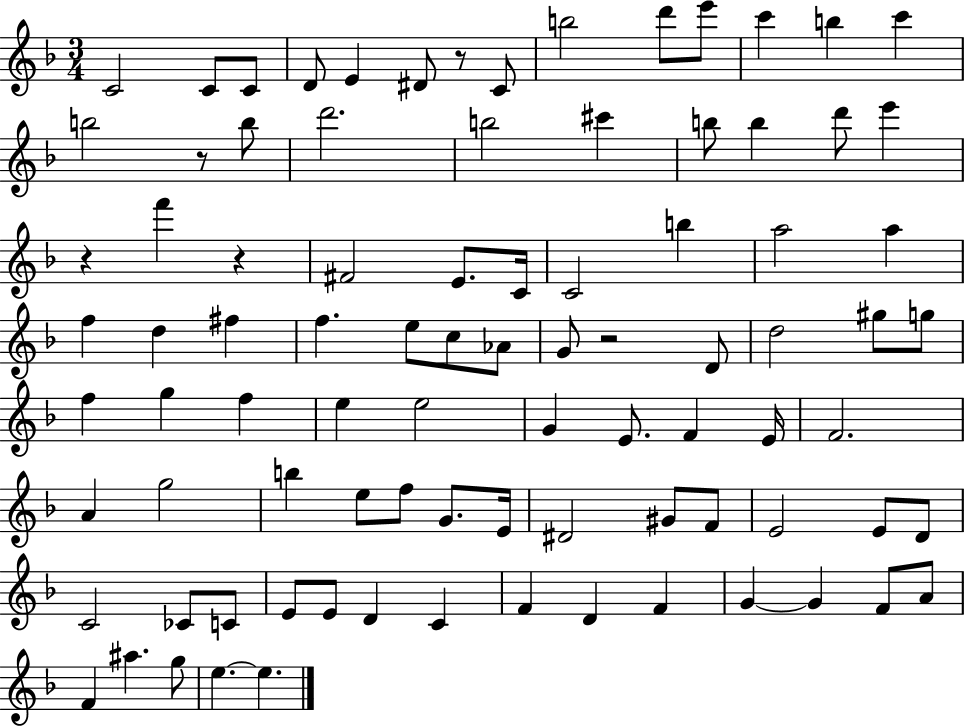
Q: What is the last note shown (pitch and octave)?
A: E5